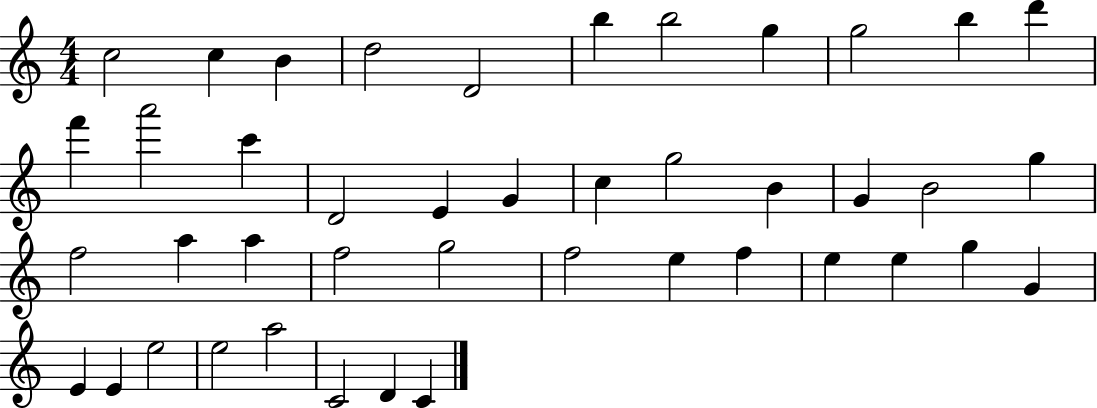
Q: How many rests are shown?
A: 0